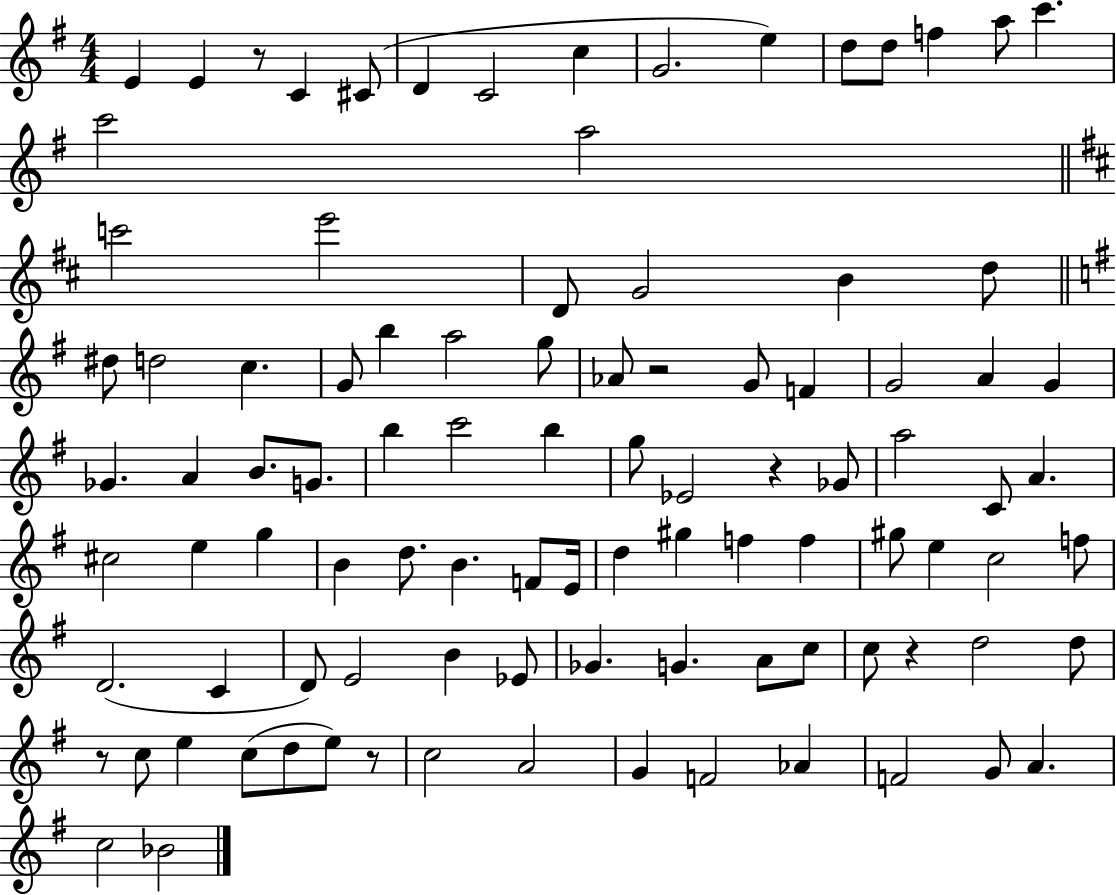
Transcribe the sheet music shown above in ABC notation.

X:1
T:
M:4/4
L:1/8
K:G
E2 E2 z C2 (^C | D2 C4 c2 | G6 e2) | d d =f2 a c'3 |
c'4 a4 ||
K:D
=c'4 e'4 | D G4 B2 d ||
K:G
^d =d4 c3 | G b2 a4 g | _A z4 G =F2 | G4 A2 G2 |
_G3 A2 B3/2 =G3/2 | b2 c'4 b2 | g _E4 z2 _G | a4 C A3 |
^c4 e2 g2 | B2 d3/2 B3 =F E/2 | d2 ^g2 =f2 =f2 | ^g e2 c4 =f |
(D6 C2 | D) E4 B2 _E | _G3 =G3 A c | c z2 d4 d |
z c e2 (c d e) z | c4 A4 | G2 =F4 _A2 | =F4 G A3 |
c4 _B4 |]